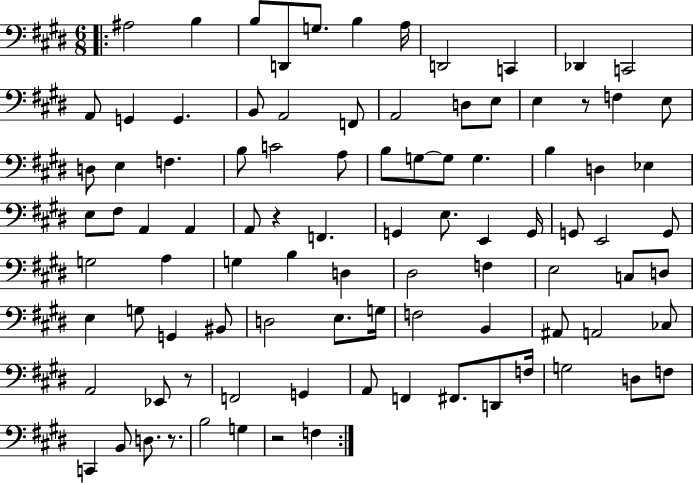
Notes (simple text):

A#3/h B3/q B3/e D2/e G3/e. B3/q A3/s D2/h C2/q Db2/q C2/h A2/e G2/q G2/q. B2/e A2/h F2/e A2/h D3/e E3/e E3/q R/e F3/q E3/e D3/e E3/q F3/q. B3/e C4/h A3/e B3/e G3/e G3/e G3/q. B3/q D3/q Eb3/q E3/e F#3/e A2/q A2/q A2/e R/q F2/q. G2/q E3/e. E2/q G2/s G2/e E2/h G2/e G3/h A3/q G3/q B3/q D3/q D#3/h F3/q E3/h C3/e D3/e E3/q G3/e G2/q B#2/e D3/h E3/e. G3/s F3/h B2/q A#2/e A2/h Cb3/e A2/h Eb2/e R/e F2/h G2/q A2/e F2/q F#2/e. D2/e F3/s G3/h D3/e F3/e C2/q B2/e D3/e. R/e. B3/h G3/q R/h F3/q